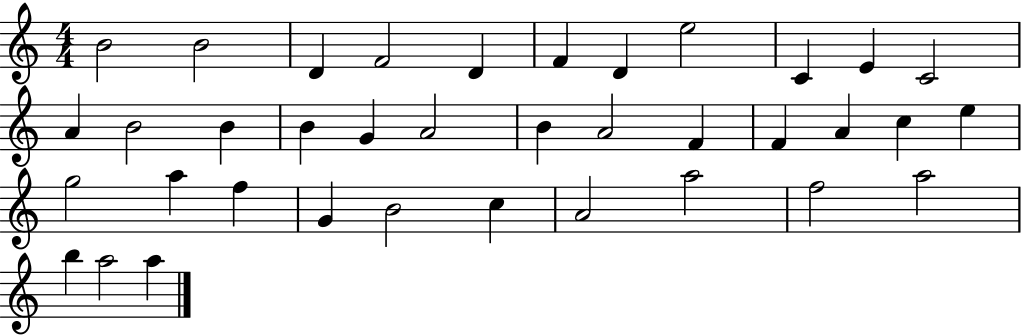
B4/h B4/h D4/q F4/h D4/q F4/q D4/q E5/h C4/q E4/q C4/h A4/q B4/h B4/q B4/q G4/q A4/h B4/q A4/h F4/q F4/q A4/q C5/q E5/q G5/h A5/q F5/q G4/q B4/h C5/q A4/h A5/h F5/h A5/h B5/q A5/h A5/q